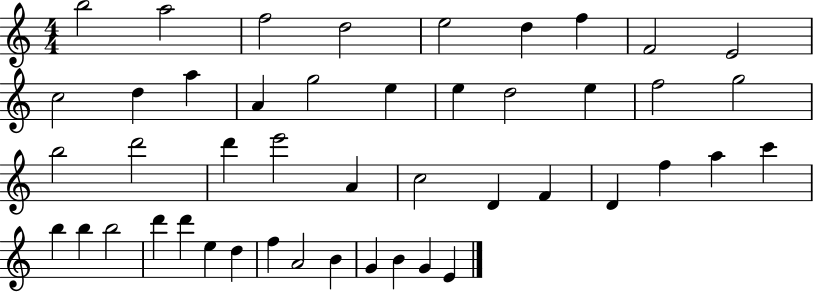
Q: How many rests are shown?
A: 0